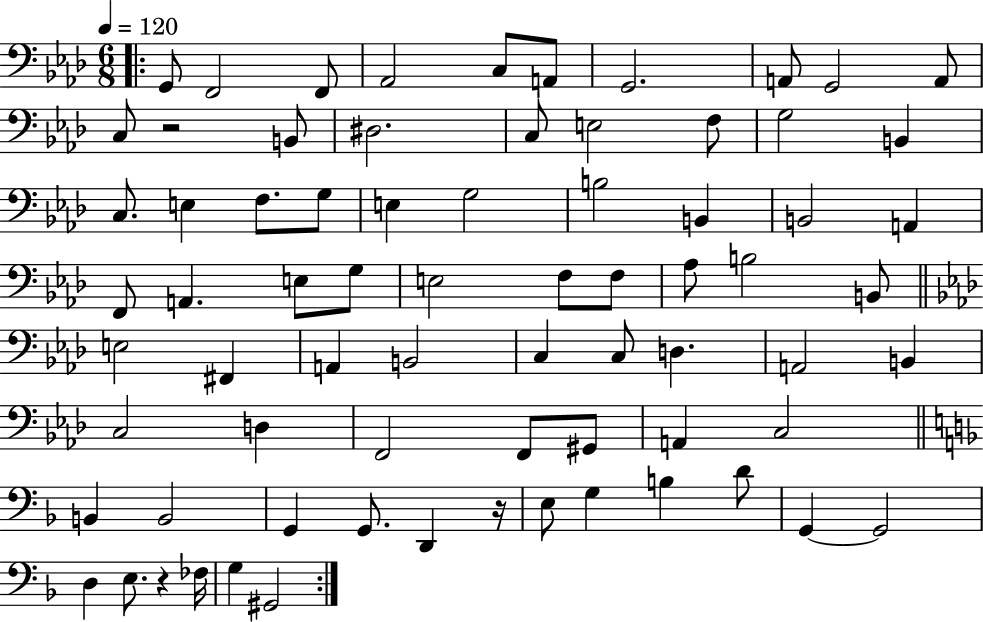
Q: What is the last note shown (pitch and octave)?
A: G#2